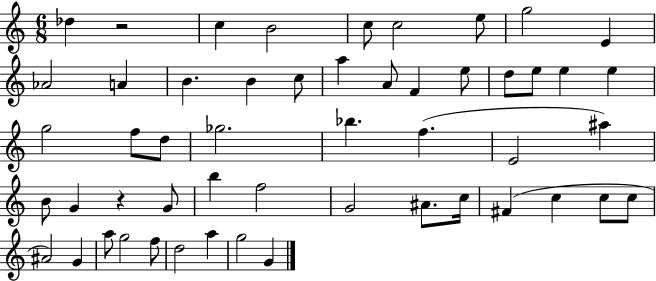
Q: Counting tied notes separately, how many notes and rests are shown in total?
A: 52